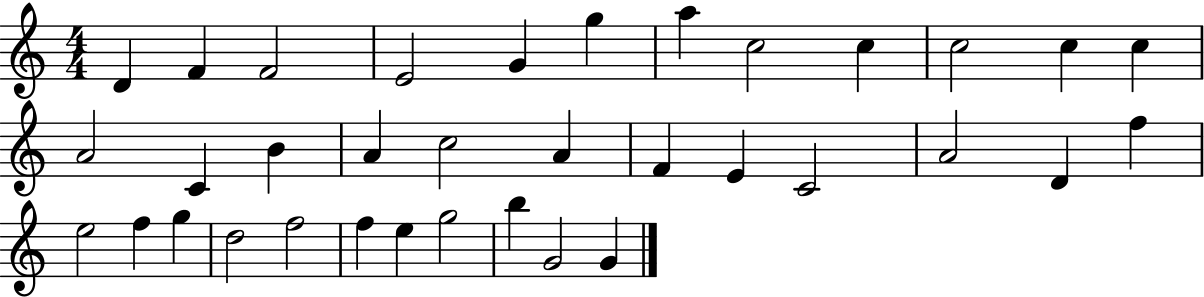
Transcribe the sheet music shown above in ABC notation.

X:1
T:
M:4/4
L:1/8
K:C
D2 F2 F4 | E4 G2 g2 | a2 c4 c2 | c4 c2 c2 |
A4 C2 B2 | A2 c4 A2 | F2 E2 C4 | A4 D2 f2 |
e4 f2 g2 | d4 f4 | f2 e2 g4 | b2 G4 G2 |]